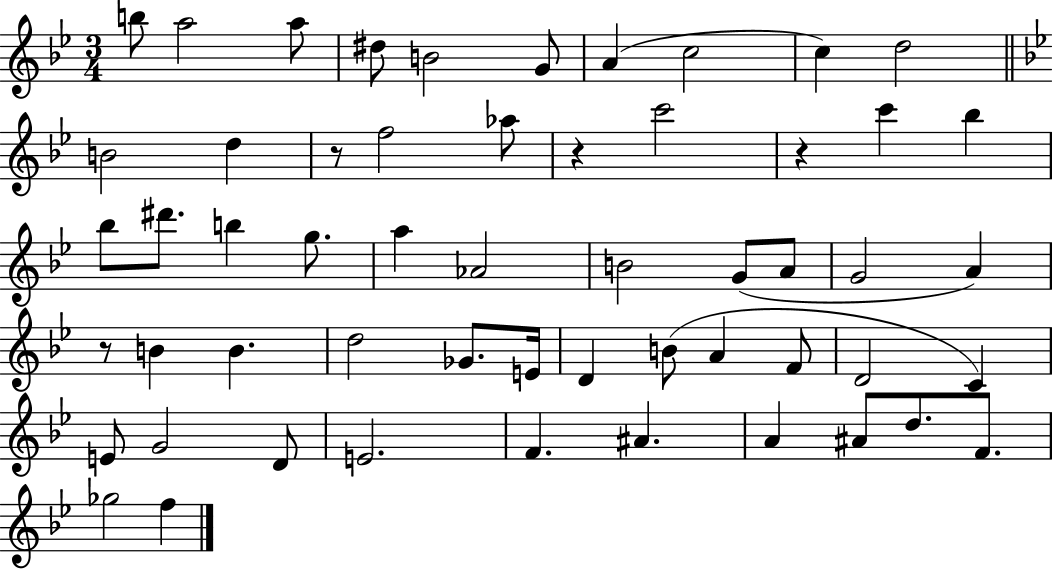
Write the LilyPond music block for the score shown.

{
  \clef treble
  \numericTimeSignature
  \time 3/4
  \key bes \major
  b''8 a''2 a''8 | dis''8 b'2 g'8 | a'4( c''2 | c''4) d''2 | \break \bar "||" \break \key bes \major b'2 d''4 | r8 f''2 aes''8 | r4 c'''2 | r4 c'''4 bes''4 | \break bes''8 dis'''8. b''4 g''8. | a''4 aes'2 | b'2 g'8( a'8 | g'2 a'4) | \break r8 b'4 b'4. | d''2 ges'8. e'16 | d'4 b'8( a'4 f'8 | d'2 c'4) | \break e'8 g'2 d'8 | e'2. | f'4. ais'4. | a'4 ais'8 d''8. f'8. | \break ges''2 f''4 | \bar "|."
}